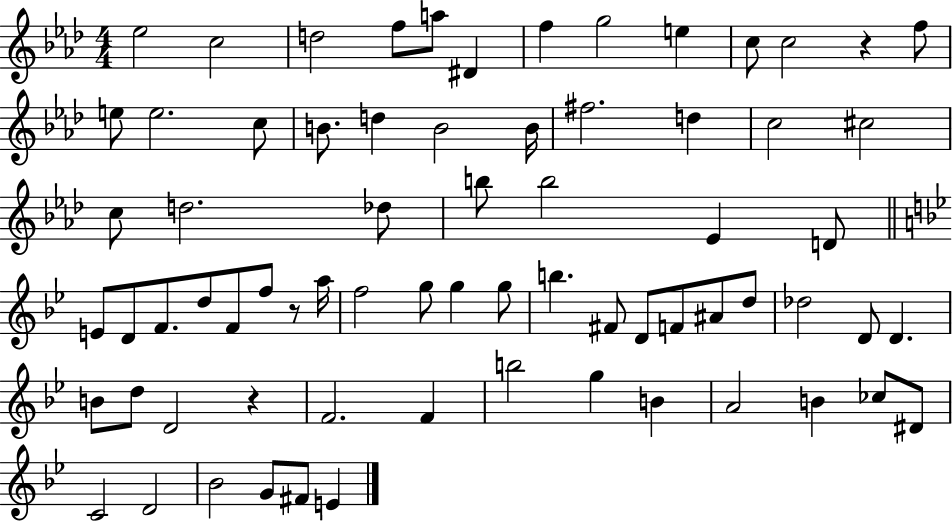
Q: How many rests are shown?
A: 3